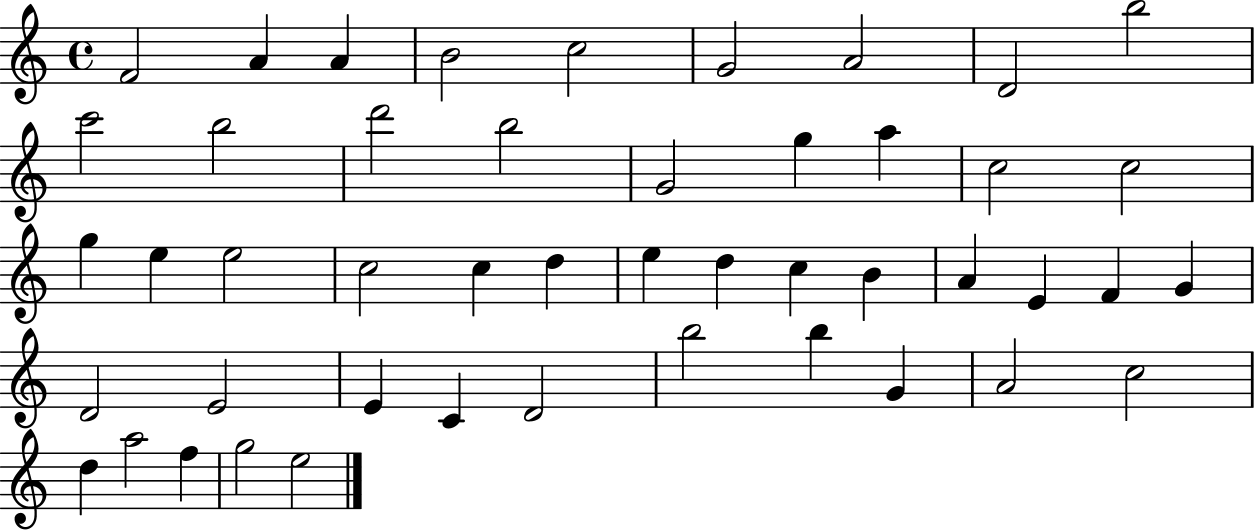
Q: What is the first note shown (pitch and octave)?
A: F4